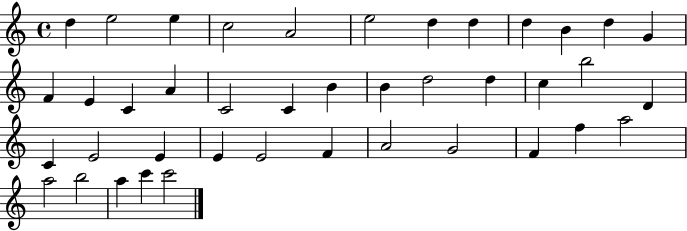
D5/q E5/h E5/q C5/h A4/h E5/h D5/q D5/q D5/q B4/q D5/q G4/q F4/q E4/q C4/q A4/q C4/h C4/q B4/q B4/q D5/h D5/q C5/q B5/h D4/q C4/q E4/h E4/q E4/q E4/h F4/q A4/h G4/h F4/q F5/q A5/h A5/h B5/h A5/q C6/q C6/h